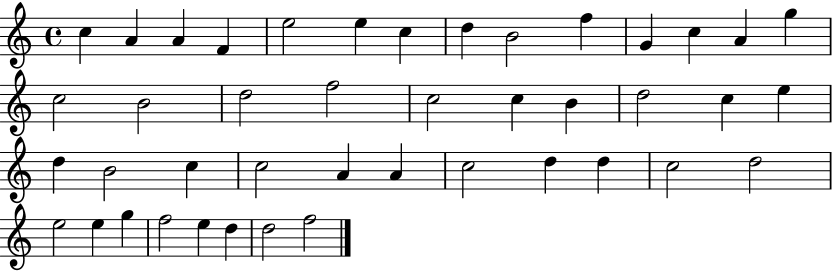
X:1
T:
M:C
L:1/8
K:C
c2 A2 A2 F2 | e4 e2 c2 | d2 B4 f2 | G2 c2 A2 g2 |
c4 B4 | d4 f4 | c4 c2 B2 | d4 c2 e2 |
d2 B4 c2 | c4 A2 A2 | c4 d2 d2 | c4 d4 |
e4 e2 g2 | f4 e2 d2 | d4 f4 |]